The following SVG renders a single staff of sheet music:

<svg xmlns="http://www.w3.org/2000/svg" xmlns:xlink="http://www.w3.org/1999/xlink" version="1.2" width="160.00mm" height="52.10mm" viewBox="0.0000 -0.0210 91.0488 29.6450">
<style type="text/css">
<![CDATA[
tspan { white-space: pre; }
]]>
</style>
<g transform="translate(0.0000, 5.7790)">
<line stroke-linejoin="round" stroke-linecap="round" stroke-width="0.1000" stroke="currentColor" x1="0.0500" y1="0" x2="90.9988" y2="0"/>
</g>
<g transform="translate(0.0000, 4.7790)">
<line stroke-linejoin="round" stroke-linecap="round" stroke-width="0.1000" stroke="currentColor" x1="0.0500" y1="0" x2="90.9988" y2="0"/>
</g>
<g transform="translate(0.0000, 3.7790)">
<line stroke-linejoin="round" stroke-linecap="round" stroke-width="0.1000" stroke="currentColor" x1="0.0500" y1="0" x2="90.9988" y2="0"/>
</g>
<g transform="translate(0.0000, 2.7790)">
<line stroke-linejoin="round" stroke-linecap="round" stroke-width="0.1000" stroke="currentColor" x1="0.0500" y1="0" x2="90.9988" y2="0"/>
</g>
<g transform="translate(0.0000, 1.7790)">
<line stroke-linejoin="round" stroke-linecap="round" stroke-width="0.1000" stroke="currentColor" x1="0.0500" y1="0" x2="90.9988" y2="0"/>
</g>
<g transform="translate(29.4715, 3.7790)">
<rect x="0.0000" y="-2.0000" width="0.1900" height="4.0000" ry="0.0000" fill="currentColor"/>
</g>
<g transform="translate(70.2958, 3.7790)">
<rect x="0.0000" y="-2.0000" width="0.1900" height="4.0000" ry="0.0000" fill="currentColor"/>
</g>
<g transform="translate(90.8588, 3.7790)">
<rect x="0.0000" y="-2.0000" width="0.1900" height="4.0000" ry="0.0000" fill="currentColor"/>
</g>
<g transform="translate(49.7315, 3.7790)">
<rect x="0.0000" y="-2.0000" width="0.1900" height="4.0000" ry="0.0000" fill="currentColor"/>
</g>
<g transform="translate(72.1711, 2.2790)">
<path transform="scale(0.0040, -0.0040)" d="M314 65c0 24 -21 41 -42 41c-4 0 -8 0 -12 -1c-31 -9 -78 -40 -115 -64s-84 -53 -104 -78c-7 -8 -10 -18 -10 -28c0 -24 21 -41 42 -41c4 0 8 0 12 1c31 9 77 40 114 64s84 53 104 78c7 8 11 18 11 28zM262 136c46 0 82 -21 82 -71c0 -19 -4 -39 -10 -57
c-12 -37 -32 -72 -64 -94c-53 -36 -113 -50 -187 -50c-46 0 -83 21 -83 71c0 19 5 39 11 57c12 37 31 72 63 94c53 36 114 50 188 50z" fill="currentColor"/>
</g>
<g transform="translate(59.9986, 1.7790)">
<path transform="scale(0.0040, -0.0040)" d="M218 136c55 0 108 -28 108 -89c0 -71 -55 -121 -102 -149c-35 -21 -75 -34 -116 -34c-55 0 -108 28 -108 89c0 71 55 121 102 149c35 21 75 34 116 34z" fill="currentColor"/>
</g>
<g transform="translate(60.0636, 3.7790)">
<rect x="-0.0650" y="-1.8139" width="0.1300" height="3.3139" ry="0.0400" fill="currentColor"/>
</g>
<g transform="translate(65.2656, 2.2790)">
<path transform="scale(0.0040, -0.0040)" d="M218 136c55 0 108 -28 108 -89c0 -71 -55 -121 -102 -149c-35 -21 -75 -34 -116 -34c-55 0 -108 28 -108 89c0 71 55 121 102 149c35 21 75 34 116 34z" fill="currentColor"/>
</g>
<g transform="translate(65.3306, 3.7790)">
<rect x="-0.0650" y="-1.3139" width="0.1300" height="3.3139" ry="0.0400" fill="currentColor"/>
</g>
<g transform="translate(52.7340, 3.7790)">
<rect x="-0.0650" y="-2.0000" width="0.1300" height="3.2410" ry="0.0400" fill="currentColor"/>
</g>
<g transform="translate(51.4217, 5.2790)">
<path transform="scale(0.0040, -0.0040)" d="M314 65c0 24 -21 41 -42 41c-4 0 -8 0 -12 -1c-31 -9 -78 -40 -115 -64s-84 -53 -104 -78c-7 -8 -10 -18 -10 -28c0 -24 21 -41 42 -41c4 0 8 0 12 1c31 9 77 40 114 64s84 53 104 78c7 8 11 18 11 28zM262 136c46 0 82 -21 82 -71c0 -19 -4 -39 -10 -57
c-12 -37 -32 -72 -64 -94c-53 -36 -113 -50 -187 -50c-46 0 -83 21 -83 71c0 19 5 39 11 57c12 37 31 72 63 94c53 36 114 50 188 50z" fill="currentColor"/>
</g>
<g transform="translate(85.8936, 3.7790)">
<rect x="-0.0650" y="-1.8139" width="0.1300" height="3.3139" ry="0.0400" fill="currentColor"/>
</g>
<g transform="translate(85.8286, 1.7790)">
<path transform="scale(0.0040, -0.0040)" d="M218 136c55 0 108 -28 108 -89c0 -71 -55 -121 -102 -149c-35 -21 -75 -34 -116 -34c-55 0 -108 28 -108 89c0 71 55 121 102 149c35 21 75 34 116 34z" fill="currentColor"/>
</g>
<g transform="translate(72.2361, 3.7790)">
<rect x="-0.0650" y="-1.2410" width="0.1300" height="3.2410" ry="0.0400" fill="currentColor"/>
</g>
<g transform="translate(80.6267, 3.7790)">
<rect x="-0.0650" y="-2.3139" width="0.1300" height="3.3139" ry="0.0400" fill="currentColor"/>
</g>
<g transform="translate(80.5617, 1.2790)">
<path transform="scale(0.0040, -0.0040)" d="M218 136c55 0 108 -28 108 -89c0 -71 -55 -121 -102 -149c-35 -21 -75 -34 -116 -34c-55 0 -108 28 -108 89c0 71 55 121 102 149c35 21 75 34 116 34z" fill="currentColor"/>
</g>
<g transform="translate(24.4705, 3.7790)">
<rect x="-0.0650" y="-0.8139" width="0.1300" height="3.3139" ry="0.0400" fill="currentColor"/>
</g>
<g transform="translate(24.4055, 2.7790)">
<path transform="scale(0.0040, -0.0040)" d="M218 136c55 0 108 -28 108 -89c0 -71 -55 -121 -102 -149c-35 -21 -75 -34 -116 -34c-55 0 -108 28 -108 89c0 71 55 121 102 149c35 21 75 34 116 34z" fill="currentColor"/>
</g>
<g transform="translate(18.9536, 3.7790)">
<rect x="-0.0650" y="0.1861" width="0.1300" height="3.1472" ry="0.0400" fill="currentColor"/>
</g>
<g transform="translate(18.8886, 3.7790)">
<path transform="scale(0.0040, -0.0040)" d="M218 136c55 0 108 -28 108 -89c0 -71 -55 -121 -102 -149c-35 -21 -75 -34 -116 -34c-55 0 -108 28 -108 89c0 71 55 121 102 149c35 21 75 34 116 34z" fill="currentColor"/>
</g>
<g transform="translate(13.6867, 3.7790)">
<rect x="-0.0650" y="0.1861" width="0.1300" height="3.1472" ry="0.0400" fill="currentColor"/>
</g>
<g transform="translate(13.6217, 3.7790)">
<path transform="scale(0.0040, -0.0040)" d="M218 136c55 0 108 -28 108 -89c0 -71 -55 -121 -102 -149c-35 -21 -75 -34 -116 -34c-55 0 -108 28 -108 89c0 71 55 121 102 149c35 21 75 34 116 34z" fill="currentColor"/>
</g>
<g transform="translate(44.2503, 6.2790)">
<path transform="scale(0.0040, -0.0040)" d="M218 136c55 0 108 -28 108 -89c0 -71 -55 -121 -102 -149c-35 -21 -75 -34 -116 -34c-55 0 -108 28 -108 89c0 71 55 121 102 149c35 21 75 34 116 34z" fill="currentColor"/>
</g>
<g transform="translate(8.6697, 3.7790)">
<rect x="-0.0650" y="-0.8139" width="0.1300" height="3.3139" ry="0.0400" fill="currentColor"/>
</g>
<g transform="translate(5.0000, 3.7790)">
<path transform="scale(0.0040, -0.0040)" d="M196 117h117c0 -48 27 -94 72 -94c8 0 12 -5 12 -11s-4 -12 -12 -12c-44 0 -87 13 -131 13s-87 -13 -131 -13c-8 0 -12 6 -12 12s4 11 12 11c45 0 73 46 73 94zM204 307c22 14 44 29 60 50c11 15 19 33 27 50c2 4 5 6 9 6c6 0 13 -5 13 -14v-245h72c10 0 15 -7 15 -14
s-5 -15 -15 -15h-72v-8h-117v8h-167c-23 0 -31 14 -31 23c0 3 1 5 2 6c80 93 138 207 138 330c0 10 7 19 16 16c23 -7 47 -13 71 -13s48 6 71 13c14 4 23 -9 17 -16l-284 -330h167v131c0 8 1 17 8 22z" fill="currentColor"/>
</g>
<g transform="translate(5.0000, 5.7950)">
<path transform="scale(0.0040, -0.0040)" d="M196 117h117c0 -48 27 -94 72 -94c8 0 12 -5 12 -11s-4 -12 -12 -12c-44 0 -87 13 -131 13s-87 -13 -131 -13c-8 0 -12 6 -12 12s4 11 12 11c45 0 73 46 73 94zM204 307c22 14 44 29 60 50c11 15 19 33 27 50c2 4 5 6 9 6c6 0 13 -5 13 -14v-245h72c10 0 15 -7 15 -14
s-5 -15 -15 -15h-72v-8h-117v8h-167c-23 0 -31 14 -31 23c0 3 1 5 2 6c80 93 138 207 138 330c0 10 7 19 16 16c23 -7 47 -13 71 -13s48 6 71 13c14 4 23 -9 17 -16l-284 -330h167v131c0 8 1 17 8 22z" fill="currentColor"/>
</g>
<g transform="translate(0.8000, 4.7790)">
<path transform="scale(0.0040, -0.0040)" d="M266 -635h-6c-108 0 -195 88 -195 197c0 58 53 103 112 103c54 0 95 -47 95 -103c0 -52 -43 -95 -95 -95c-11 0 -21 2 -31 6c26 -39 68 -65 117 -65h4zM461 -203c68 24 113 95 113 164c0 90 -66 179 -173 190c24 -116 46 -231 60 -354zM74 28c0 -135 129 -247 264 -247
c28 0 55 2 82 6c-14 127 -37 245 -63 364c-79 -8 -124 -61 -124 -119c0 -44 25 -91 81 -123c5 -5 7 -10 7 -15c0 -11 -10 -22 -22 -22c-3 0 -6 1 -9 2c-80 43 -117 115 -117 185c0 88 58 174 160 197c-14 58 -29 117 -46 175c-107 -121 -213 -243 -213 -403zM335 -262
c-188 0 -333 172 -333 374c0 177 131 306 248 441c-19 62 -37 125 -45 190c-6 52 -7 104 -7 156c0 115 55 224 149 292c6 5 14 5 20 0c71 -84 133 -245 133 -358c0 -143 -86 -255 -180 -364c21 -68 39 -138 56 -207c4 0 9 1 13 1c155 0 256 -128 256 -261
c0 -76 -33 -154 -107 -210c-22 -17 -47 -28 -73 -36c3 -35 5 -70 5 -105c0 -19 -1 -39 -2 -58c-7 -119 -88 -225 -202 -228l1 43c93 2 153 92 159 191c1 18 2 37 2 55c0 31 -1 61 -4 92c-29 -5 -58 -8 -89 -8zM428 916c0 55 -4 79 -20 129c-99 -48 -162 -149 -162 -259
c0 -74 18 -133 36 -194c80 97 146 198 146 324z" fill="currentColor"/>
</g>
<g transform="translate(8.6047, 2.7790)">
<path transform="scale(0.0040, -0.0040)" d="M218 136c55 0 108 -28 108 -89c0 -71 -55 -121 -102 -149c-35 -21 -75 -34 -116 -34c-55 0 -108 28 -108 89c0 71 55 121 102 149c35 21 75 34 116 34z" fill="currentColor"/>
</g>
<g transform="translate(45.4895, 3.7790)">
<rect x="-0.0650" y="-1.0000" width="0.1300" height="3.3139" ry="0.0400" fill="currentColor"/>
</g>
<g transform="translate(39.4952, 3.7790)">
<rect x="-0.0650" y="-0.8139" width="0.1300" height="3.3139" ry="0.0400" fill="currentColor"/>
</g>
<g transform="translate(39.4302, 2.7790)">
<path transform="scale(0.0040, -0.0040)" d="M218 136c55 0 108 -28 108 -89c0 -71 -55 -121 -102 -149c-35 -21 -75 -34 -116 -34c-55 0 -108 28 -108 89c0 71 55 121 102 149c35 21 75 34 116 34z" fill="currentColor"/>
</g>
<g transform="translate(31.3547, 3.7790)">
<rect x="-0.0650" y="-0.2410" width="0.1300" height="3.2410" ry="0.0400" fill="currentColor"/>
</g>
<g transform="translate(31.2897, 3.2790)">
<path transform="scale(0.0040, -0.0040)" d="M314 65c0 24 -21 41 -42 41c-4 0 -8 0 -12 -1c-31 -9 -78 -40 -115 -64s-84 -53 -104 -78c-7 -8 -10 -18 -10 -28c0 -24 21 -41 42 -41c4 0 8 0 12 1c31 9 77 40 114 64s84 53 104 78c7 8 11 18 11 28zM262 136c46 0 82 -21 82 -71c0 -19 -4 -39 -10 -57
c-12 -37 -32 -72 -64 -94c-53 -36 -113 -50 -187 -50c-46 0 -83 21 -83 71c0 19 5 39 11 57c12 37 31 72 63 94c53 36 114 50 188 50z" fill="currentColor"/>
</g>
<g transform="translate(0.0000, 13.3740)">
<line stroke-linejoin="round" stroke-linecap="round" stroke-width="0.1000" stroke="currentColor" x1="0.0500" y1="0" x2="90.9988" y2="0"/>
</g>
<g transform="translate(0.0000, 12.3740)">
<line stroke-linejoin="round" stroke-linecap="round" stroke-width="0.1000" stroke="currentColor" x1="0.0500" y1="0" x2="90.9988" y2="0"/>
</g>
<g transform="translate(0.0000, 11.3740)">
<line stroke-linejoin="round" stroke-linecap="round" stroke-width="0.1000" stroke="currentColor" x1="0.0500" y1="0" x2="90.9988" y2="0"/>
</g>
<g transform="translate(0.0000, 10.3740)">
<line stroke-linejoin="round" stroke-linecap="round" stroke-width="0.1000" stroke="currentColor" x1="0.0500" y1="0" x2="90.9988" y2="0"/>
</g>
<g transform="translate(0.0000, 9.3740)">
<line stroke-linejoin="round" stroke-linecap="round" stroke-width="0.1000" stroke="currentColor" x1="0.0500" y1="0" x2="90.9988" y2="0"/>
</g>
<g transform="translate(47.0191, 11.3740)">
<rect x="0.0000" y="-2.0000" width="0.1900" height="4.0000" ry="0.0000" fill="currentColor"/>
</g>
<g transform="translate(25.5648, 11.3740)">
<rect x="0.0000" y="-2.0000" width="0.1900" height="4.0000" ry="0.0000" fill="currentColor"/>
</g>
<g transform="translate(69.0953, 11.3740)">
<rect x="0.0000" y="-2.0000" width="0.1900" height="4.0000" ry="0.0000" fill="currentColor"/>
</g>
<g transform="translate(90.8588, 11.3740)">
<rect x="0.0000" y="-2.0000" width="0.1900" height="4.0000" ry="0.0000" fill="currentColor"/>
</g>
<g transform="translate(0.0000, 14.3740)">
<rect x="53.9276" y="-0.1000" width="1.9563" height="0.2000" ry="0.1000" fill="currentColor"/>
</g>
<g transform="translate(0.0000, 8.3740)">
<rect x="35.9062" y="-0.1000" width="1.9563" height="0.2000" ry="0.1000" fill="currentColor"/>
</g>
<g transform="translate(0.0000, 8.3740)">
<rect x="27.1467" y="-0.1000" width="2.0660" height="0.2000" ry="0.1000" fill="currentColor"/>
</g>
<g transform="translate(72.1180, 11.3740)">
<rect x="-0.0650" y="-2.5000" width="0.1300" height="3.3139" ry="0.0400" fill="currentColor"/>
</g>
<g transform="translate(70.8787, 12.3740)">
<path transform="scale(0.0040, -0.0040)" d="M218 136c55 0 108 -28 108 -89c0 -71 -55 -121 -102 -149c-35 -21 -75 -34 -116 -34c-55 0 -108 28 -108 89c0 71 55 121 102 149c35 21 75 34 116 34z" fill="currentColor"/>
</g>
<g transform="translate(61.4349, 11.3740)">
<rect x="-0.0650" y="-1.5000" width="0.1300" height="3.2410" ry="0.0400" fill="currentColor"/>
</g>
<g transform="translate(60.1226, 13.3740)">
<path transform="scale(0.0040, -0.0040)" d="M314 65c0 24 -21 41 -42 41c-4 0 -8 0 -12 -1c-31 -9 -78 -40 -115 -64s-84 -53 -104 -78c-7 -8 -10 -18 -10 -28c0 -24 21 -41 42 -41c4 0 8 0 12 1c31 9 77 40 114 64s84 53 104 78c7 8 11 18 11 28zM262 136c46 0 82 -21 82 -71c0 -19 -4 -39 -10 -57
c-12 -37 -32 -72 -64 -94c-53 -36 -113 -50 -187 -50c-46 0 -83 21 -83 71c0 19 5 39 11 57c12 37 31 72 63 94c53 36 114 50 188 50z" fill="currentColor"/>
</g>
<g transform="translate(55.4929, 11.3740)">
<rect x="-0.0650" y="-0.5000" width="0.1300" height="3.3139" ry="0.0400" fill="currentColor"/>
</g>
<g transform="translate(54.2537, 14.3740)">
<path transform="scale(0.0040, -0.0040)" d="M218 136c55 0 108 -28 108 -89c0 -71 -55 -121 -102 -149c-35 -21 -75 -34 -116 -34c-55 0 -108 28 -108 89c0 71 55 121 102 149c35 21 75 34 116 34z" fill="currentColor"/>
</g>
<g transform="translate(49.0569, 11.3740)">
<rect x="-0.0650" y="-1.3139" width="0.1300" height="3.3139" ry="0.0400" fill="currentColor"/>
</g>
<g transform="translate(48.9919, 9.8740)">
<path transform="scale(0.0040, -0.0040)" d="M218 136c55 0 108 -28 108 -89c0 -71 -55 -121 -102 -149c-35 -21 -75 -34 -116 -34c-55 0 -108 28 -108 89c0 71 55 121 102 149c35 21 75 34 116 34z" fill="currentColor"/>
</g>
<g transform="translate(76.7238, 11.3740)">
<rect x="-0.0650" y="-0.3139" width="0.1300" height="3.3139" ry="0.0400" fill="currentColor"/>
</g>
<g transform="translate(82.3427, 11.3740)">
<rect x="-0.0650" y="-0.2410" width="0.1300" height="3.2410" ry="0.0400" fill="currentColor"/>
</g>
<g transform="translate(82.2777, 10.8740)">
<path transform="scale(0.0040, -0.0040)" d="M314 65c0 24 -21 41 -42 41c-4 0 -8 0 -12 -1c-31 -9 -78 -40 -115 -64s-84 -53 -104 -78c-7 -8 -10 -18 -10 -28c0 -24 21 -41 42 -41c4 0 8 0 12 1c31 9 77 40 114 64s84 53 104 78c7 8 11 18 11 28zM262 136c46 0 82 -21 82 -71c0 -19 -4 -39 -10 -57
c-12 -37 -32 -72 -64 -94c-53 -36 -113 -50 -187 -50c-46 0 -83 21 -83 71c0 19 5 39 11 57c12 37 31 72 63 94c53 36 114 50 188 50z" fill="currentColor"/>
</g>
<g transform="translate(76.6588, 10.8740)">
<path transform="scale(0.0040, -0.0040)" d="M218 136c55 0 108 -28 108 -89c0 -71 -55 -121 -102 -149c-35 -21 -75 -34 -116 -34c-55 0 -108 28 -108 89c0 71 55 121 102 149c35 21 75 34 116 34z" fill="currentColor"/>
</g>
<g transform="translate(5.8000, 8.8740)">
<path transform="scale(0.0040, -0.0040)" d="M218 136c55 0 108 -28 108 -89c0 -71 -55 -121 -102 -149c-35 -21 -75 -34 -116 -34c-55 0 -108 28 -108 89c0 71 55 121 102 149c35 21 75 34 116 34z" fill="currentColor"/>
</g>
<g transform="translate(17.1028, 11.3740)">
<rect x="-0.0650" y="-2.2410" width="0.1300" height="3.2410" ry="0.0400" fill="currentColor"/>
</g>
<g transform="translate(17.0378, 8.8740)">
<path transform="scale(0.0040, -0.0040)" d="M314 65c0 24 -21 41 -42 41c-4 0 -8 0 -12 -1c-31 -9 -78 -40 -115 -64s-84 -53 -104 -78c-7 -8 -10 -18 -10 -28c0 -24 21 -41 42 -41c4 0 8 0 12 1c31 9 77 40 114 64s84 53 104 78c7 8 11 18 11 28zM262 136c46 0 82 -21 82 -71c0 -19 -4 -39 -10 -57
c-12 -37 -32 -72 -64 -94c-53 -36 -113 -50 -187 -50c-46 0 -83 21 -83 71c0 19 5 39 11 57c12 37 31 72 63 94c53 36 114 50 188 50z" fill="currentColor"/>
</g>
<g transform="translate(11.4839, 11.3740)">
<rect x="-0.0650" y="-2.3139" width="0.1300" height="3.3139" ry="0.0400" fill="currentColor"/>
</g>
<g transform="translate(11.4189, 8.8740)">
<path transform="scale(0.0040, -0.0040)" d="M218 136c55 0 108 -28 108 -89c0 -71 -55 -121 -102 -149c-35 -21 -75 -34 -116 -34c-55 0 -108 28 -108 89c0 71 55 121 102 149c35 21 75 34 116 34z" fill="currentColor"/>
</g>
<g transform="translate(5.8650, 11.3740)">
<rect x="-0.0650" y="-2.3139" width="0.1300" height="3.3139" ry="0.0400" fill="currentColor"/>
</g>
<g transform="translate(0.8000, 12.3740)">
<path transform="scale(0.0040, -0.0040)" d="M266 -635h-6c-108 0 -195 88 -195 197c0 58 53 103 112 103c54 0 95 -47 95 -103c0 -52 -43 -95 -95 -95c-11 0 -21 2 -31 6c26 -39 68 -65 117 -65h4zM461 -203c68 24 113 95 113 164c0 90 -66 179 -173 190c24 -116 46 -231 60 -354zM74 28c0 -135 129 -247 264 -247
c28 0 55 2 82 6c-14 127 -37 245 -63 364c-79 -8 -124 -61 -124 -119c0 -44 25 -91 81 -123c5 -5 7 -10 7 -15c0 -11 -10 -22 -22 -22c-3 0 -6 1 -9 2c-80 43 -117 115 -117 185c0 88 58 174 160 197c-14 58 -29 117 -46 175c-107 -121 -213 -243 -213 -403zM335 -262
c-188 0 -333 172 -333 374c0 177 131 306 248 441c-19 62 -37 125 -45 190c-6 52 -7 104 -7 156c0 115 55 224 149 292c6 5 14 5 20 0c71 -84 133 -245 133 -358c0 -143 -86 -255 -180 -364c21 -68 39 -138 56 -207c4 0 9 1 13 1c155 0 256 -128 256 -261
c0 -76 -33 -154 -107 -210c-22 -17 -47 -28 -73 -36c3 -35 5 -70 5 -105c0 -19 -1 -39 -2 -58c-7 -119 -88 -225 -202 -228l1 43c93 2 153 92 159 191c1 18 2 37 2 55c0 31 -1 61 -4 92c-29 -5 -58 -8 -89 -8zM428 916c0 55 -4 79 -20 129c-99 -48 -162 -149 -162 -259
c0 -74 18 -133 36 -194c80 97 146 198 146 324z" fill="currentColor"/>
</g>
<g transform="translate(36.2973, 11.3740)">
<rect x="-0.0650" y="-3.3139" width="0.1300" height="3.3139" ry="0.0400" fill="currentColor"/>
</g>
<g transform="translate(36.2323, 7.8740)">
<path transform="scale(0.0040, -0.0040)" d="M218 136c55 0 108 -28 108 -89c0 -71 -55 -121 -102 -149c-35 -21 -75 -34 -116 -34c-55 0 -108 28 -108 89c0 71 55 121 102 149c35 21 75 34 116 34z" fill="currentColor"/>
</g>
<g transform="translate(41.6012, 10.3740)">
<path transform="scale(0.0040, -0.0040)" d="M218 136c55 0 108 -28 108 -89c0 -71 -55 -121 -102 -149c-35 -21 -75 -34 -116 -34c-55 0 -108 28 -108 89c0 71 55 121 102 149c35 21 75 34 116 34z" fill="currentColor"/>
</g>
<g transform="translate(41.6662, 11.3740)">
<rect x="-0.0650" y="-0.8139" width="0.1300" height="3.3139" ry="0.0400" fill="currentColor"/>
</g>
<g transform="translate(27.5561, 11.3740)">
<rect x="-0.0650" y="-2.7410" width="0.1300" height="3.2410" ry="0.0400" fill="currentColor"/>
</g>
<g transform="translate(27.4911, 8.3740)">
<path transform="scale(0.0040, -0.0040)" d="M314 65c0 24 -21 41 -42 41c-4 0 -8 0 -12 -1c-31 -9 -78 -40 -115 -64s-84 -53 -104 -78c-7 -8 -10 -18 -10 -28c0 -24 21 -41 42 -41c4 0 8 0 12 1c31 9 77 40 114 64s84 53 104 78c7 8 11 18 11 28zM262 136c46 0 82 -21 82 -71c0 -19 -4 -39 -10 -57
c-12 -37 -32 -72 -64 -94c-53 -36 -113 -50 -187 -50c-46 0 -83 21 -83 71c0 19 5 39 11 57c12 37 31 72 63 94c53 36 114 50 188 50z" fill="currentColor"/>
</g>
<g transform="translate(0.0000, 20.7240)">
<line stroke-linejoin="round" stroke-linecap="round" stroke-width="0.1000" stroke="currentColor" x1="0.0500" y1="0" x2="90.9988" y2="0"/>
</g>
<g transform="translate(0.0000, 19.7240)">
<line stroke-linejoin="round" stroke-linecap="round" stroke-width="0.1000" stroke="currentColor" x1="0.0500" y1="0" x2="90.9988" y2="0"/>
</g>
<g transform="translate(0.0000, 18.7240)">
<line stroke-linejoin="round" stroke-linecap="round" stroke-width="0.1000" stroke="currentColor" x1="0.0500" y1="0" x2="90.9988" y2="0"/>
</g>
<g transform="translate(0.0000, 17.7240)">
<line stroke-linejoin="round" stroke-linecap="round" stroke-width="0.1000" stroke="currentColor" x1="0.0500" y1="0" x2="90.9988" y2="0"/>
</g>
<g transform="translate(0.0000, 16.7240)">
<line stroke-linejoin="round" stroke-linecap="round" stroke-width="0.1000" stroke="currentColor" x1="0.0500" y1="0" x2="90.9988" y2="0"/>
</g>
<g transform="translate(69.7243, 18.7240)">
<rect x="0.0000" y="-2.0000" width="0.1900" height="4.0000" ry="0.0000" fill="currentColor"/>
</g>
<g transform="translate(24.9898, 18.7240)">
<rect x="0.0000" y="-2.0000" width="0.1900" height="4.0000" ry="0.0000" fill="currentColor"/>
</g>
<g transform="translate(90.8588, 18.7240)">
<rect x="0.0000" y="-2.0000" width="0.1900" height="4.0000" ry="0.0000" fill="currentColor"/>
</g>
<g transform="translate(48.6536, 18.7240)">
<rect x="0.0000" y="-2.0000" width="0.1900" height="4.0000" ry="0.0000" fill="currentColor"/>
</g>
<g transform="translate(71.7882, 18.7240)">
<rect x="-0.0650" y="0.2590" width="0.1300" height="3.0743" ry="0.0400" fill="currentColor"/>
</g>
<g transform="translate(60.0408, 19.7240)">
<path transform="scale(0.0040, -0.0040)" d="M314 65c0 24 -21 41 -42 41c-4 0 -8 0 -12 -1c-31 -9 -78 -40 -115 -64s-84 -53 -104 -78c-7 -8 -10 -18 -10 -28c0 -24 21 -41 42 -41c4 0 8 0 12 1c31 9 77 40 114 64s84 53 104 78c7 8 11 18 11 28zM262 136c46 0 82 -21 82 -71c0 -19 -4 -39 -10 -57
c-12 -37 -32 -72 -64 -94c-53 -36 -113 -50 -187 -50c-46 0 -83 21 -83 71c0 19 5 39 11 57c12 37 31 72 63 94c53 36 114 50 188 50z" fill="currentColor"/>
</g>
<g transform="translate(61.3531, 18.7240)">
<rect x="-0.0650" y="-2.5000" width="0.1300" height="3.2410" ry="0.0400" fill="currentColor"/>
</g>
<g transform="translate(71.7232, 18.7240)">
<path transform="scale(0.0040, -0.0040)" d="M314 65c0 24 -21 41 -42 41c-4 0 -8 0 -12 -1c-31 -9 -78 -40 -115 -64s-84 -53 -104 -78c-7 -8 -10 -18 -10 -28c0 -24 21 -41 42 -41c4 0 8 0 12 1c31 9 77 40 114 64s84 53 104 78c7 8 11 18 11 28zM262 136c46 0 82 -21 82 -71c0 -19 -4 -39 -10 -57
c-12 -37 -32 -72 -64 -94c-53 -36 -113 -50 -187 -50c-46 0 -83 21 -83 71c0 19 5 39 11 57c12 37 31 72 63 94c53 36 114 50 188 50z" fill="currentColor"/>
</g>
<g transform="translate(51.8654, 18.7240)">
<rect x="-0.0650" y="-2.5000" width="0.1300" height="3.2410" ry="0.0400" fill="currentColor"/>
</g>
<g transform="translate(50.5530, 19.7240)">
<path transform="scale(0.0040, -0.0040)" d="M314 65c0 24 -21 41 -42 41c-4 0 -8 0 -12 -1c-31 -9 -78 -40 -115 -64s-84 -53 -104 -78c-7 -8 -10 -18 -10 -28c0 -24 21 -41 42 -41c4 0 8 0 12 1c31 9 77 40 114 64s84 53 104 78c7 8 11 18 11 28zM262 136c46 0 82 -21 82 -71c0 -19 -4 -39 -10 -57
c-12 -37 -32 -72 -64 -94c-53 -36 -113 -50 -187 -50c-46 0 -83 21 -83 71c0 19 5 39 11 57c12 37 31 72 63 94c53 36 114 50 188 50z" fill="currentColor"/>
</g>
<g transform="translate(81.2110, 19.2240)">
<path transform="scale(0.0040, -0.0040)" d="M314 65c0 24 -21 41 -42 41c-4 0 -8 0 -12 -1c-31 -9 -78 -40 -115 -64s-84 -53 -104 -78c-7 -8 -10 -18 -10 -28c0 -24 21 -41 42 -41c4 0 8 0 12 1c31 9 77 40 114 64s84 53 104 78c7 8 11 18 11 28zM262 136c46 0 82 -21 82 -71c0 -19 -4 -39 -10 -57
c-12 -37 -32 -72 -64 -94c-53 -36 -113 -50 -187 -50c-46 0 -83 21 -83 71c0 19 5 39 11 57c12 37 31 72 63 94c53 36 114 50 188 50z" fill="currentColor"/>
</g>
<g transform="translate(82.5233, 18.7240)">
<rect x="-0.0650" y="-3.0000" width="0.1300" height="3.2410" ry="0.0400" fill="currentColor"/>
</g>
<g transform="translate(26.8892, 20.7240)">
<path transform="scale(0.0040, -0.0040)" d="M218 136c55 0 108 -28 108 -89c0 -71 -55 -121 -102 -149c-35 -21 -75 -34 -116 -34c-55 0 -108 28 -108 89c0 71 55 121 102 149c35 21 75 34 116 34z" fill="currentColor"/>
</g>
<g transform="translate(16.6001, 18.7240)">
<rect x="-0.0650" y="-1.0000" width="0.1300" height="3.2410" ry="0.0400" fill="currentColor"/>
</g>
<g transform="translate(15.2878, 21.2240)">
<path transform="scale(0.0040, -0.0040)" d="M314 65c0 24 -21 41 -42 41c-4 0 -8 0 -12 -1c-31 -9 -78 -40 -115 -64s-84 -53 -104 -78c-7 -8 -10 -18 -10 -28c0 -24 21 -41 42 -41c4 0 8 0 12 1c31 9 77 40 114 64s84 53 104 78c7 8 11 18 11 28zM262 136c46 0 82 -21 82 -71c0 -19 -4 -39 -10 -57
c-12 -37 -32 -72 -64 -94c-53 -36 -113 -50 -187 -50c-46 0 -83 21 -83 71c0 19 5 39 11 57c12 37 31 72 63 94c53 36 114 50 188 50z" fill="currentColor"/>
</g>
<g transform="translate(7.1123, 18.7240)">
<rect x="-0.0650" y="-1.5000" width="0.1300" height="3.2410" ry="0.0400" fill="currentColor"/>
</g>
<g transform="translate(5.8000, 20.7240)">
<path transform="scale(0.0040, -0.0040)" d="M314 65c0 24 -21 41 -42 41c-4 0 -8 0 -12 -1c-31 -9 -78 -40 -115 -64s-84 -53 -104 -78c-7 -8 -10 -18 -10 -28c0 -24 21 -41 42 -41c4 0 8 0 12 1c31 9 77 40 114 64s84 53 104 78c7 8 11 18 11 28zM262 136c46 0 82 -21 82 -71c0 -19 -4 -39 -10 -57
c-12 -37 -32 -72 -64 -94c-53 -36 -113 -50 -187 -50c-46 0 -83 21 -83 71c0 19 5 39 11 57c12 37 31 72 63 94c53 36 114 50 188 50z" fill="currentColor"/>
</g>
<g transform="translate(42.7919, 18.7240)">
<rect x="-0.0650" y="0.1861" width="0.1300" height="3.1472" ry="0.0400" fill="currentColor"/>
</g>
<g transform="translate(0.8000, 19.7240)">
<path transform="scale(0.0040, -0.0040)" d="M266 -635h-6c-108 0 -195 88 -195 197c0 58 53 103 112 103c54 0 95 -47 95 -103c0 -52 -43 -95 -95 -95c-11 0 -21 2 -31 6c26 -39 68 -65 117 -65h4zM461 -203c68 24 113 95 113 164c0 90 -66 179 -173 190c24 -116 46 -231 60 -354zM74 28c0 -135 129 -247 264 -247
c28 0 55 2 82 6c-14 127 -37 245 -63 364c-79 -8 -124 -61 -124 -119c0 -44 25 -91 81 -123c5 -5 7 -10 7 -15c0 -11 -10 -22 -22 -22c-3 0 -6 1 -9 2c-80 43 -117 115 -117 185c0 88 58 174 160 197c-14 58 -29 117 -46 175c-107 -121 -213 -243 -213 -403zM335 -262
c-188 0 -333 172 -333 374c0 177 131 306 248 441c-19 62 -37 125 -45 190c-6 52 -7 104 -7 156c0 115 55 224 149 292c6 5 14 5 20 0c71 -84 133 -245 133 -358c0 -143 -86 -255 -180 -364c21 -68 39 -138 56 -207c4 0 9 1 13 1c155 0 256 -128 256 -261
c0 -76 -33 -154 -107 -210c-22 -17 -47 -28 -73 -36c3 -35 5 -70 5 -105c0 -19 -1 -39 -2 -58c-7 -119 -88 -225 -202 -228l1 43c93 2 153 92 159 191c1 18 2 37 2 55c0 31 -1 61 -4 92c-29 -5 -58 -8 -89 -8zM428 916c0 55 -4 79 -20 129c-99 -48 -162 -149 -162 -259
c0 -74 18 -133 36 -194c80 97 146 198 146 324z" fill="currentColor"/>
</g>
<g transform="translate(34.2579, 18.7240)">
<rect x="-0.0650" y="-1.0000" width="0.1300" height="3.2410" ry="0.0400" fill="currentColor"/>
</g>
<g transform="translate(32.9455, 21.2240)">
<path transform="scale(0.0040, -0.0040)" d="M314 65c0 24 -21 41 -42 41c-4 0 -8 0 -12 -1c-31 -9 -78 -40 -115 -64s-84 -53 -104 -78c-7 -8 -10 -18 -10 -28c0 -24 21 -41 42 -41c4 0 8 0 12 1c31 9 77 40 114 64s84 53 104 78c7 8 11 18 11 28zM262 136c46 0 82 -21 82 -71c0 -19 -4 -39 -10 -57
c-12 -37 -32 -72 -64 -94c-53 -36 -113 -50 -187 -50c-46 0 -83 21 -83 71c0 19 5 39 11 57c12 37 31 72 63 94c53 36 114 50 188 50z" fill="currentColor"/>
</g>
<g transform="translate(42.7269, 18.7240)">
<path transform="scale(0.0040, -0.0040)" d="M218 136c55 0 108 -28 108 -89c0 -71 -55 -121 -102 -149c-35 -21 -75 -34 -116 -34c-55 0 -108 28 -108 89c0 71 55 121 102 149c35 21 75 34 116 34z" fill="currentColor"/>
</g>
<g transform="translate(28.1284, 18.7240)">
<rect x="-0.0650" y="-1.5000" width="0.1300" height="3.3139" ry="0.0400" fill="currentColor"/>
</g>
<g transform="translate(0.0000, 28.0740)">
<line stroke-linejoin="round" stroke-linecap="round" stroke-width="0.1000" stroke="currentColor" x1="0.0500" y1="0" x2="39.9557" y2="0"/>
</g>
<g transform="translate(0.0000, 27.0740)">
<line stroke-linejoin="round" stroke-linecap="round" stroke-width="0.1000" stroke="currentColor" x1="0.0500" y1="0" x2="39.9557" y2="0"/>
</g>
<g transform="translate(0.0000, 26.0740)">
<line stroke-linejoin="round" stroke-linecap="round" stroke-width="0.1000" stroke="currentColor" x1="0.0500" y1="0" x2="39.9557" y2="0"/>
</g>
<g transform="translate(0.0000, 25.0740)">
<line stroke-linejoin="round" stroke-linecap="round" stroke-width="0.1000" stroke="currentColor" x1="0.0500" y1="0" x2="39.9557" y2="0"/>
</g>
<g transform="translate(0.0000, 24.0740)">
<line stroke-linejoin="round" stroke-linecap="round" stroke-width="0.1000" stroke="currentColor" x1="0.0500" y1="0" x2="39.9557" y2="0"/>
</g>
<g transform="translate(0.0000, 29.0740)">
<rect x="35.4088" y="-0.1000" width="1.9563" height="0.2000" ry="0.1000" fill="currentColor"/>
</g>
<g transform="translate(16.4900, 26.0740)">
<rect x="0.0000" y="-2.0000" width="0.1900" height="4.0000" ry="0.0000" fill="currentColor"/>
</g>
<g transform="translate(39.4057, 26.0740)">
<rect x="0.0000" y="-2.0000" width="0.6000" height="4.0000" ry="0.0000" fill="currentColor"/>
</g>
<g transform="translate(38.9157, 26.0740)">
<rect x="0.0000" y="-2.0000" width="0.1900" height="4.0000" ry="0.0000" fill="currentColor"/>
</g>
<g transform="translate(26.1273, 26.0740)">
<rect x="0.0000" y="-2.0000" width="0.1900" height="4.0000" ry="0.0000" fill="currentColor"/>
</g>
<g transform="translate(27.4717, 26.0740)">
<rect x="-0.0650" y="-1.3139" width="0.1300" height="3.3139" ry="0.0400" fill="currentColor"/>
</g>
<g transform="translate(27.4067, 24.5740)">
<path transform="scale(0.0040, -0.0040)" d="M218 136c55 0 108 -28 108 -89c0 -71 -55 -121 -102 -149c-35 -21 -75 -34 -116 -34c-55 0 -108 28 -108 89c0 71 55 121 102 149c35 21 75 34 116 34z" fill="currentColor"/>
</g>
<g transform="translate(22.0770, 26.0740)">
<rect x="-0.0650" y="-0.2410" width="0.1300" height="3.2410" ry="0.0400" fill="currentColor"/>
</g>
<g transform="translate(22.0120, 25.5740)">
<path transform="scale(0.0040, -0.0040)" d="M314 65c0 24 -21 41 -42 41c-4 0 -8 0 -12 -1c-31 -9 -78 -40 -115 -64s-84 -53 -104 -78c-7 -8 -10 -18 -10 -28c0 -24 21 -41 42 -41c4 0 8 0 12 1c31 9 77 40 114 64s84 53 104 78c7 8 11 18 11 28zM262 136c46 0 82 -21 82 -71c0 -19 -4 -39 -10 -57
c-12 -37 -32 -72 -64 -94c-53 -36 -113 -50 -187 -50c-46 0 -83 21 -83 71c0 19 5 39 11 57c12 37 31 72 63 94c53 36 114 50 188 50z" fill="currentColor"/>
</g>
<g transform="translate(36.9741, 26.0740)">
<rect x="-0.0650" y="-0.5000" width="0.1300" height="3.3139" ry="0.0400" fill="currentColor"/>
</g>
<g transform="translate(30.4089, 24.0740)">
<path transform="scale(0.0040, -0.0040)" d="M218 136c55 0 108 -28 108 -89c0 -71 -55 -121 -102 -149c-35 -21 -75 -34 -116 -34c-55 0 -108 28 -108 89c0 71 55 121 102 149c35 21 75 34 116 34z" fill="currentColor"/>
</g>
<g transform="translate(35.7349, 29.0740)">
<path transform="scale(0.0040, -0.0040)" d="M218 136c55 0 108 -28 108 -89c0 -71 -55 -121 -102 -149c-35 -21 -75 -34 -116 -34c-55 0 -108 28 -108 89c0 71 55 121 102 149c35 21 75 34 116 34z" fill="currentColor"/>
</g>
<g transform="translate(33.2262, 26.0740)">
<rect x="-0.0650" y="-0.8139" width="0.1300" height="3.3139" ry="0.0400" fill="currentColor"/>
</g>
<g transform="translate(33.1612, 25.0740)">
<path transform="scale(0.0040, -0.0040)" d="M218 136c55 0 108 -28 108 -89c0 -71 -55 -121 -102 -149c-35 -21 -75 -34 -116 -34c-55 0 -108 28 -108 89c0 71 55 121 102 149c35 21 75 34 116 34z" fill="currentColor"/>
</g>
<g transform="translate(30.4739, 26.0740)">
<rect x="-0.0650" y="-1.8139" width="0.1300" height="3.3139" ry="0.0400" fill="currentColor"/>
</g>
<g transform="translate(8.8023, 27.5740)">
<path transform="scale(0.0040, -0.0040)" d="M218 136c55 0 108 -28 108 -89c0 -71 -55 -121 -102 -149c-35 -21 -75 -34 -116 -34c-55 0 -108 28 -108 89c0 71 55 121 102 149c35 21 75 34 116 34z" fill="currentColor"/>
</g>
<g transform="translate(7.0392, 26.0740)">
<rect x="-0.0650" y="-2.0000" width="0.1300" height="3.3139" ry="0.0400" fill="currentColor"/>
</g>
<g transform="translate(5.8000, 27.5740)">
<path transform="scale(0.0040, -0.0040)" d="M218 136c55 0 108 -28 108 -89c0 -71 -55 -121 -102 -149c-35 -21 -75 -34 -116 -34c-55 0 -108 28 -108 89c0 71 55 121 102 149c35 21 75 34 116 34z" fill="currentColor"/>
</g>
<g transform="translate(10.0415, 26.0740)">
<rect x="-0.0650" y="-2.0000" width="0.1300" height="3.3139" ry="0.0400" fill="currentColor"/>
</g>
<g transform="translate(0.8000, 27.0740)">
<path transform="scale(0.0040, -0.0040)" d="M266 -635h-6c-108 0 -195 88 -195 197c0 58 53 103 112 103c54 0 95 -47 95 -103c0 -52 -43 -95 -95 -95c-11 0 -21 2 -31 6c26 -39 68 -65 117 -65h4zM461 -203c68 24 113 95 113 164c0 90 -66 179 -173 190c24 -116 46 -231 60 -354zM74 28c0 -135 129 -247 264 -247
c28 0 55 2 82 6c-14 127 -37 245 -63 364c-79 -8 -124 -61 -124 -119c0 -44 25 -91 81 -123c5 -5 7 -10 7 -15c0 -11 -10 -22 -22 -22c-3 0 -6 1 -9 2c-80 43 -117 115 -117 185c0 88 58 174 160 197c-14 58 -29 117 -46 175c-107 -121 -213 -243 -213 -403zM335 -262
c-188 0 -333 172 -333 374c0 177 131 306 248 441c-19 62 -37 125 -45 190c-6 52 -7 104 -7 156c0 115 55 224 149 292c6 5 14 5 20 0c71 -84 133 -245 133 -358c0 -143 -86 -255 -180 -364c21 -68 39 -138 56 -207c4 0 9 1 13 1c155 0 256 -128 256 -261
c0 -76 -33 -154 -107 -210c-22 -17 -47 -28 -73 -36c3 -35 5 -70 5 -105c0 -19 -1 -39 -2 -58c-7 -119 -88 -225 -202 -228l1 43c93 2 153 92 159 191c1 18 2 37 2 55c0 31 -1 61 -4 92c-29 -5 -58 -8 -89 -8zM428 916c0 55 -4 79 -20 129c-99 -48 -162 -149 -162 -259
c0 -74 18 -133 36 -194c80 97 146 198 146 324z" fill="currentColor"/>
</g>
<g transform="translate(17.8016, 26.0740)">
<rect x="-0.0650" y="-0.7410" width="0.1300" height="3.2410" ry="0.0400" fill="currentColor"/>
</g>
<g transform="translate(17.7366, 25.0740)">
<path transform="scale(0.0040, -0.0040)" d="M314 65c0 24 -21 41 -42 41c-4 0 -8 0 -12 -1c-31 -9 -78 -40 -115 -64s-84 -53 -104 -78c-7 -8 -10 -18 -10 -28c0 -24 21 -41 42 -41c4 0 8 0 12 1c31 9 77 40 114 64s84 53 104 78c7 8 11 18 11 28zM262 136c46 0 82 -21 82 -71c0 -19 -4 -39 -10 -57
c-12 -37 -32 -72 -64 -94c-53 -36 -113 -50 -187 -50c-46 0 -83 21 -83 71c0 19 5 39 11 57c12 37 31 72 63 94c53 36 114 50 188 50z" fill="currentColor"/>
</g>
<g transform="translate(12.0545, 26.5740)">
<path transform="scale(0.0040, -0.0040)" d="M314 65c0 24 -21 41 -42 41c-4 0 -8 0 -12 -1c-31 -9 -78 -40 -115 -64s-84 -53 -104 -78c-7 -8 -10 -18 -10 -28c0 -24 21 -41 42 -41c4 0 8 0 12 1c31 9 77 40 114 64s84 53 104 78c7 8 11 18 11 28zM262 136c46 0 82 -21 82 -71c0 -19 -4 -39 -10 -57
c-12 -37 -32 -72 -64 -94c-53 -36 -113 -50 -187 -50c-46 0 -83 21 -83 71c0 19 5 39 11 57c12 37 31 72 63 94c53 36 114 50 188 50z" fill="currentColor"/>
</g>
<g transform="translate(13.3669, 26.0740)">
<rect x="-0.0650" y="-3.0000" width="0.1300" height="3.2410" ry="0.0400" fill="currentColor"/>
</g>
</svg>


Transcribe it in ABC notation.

X:1
T:
M:4/4
L:1/8
K:C
d2 B2 B2 d2 | c4 d2 D2 | F4 f2 e2 | e4 g2 f2 |
g2 g2 g4 | a4 b2 d2 | e2 C2 E4 | G2 c2 c4 |
E4 D4 | E2 D4 B2 | G4 G4 | B4 A4 |
F2 F2 A4 | d4 c4 | e2 f2 d2 C2 |]